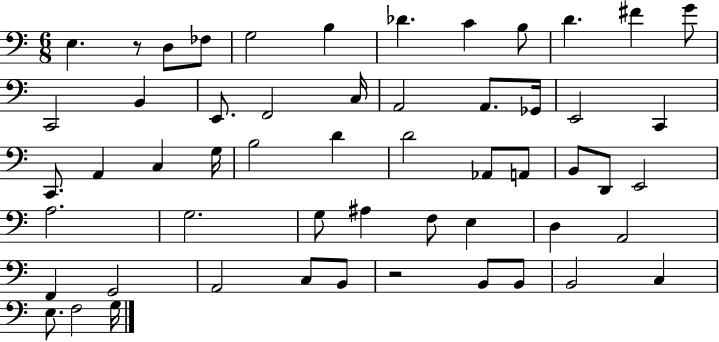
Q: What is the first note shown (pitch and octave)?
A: E3